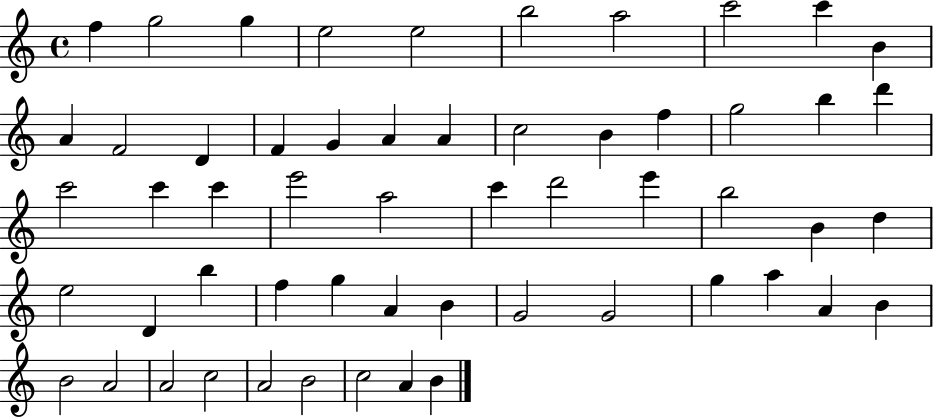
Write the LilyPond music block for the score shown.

{
  \clef treble
  \time 4/4
  \defaultTimeSignature
  \key c \major
  f''4 g''2 g''4 | e''2 e''2 | b''2 a''2 | c'''2 c'''4 b'4 | \break a'4 f'2 d'4 | f'4 g'4 a'4 a'4 | c''2 b'4 f''4 | g''2 b''4 d'''4 | \break c'''2 c'''4 c'''4 | e'''2 a''2 | c'''4 d'''2 e'''4 | b''2 b'4 d''4 | \break e''2 d'4 b''4 | f''4 g''4 a'4 b'4 | g'2 g'2 | g''4 a''4 a'4 b'4 | \break b'2 a'2 | a'2 c''2 | a'2 b'2 | c''2 a'4 b'4 | \break \bar "|."
}